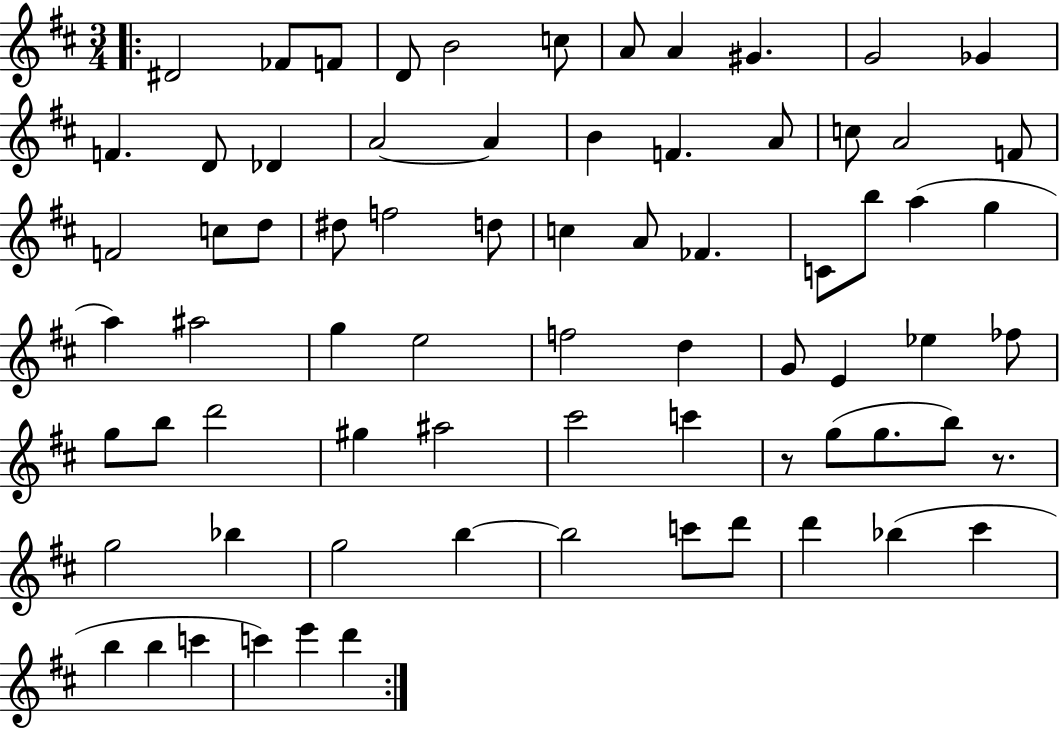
D#4/h Fb4/e F4/e D4/e B4/h C5/e A4/e A4/q G#4/q. G4/h Gb4/q F4/q. D4/e Db4/q A4/h A4/q B4/q F4/q. A4/e C5/e A4/h F4/e F4/h C5/e D5/e D#5/e F5/h D5/e C5/q A4/e Fb4/q. C4/e B5/e A5/q G5/q A5/q A#5/h G5/q E5/h F5/h D5/q G4/e E4/q Eb5/q Fb5/e G5/e B5/e D6/h G#5/q A#5/h C#6/h C6/q R/e G5/e G5/e. B5/e R/e. G5/h Bb5/q G5/h B5/q B5/h C6/e D6/e D6/q Bb5/q C#6/q B5/q B5/q C6/q C6/q E6/q D6/q